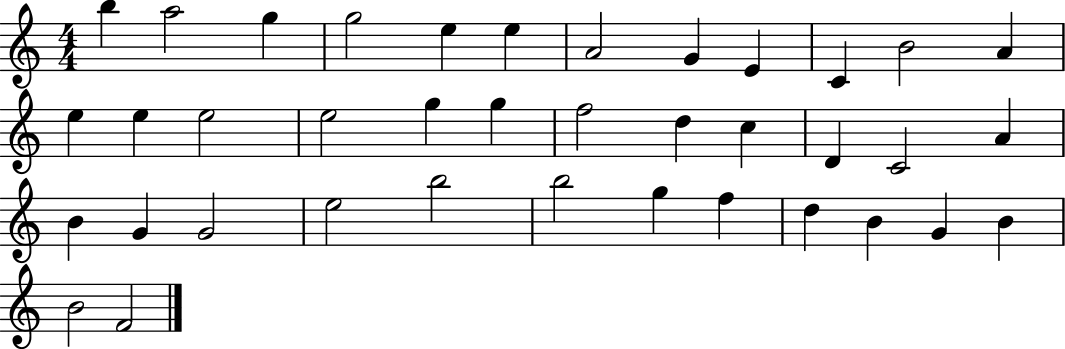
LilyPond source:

{
  \clef treble
  \numericTimeSignature
  \time 4/4
  \key c \major
  b''4 a''2 g''4 | g''2 e''4 e''4 | a'2 g'4 e'4 | c'4 b'2 a'4 | \break e''4 e''4 e''2 | e''2 g''4 g''4 | f''2 d''4 c''4 | d'4 c'2 a'4 | \break b'4 g'4 g'2 | e''2 b''2 | b''2 g''4 f''4 | d''4 b'4 g'4 b'4 | \break b'2 f'2 | \bar "|."
}